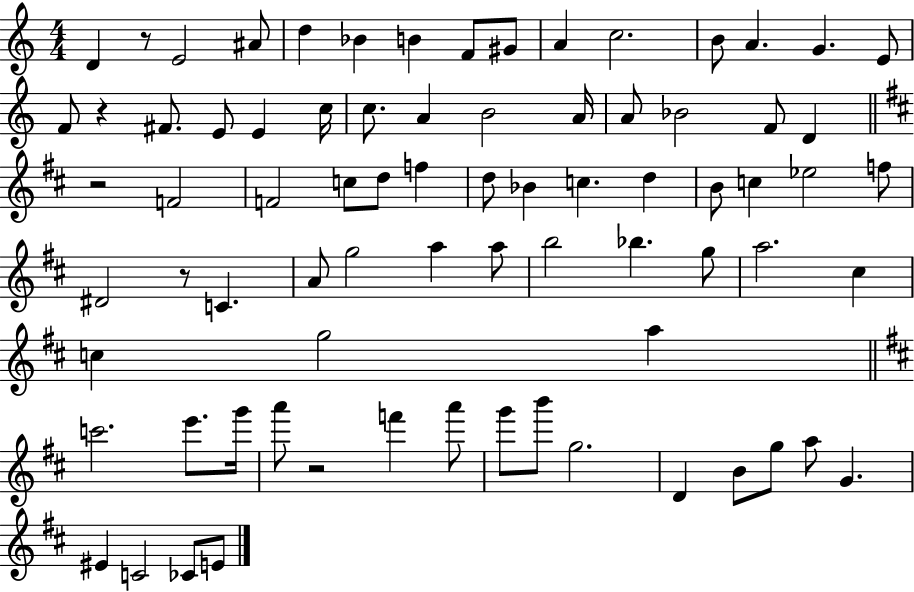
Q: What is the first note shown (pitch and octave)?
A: D4